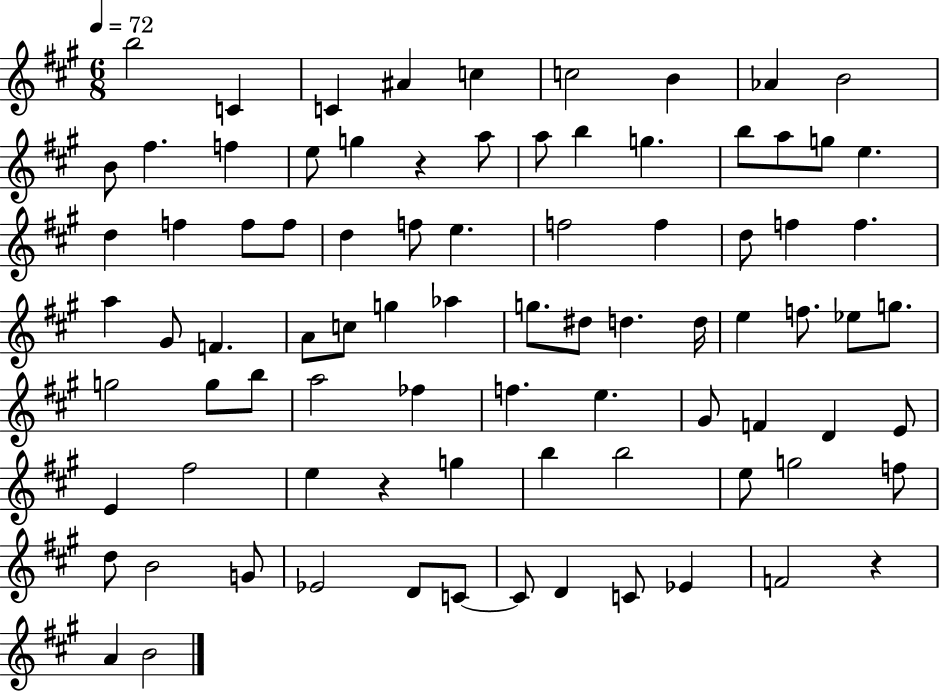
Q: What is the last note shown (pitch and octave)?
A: B4